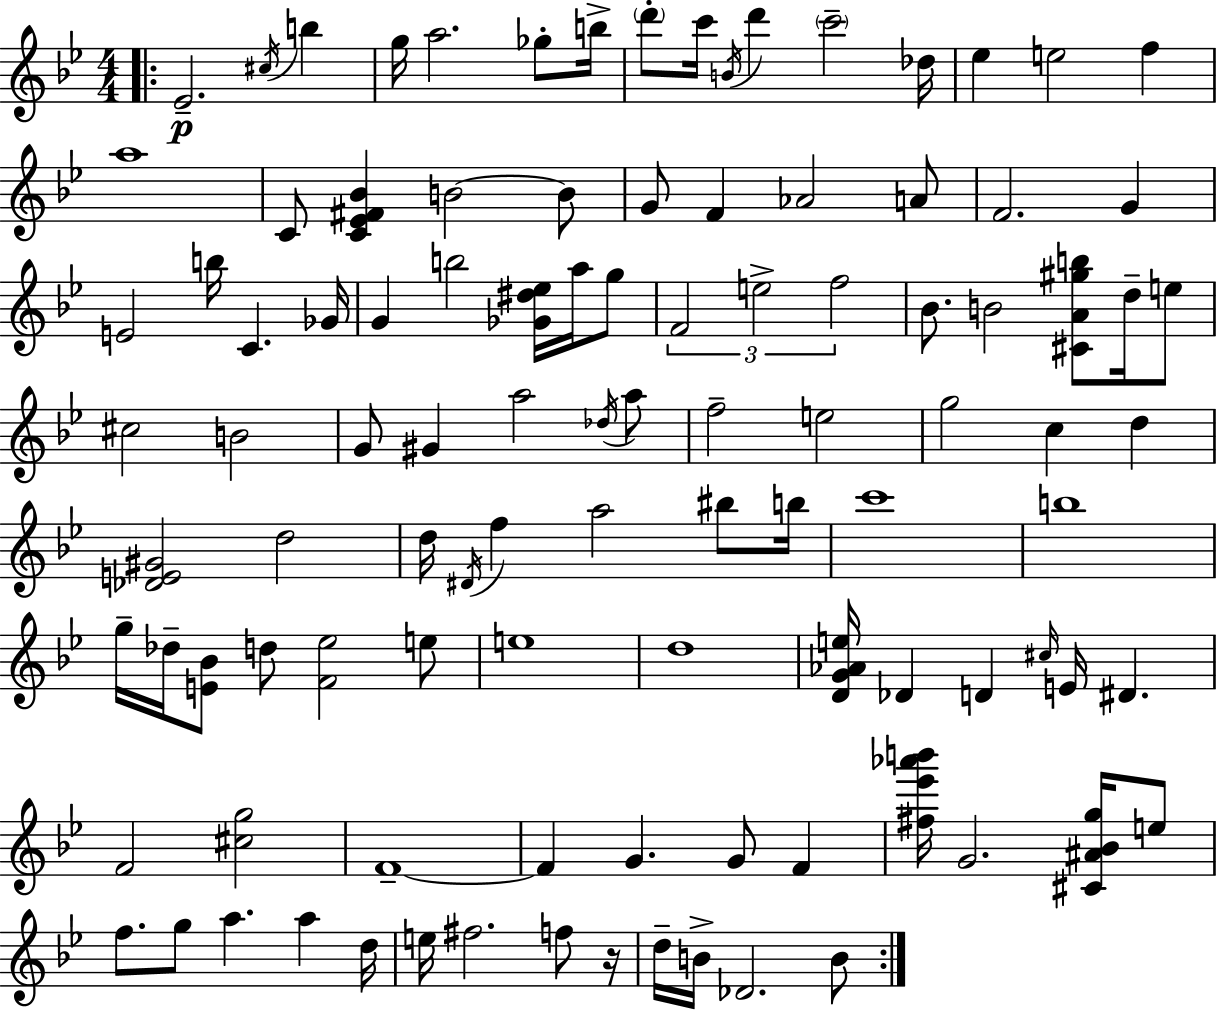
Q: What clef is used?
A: treble